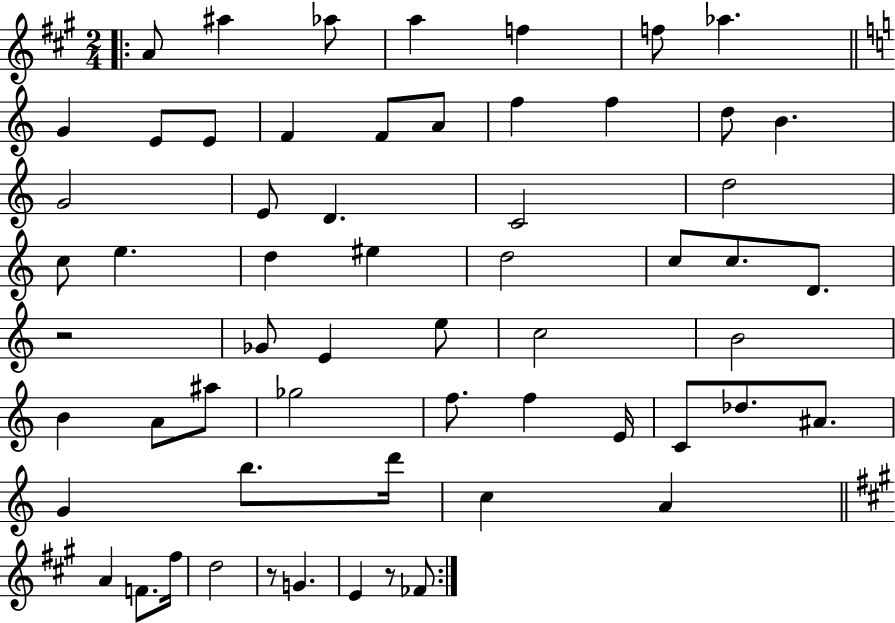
A4/e A#5/q Ab5/e A5/q F5/q F5/e Ab5/q. G4/q E4/e E4/e F4/q F4/e A4/e F5/q F5/q D5/e B4/q. G4/h E4/e D4/q. C4/h D5/h C5/e E5/q. D5/q E#5/q D5/h C5/e C5/e. D4/e. R/h Gb4/e E4/q E5/e C5/h B4/h B4/q A4/e A#5/e Gb5/h F5/e. F5/q E4/s C4/e Db5/e. A#4/e. G4/q B5/e. D6/s C5/q A4/q A4/q F4/e. F#5/s D5/h R/e G4/q. E4/q R/e Fb4/e